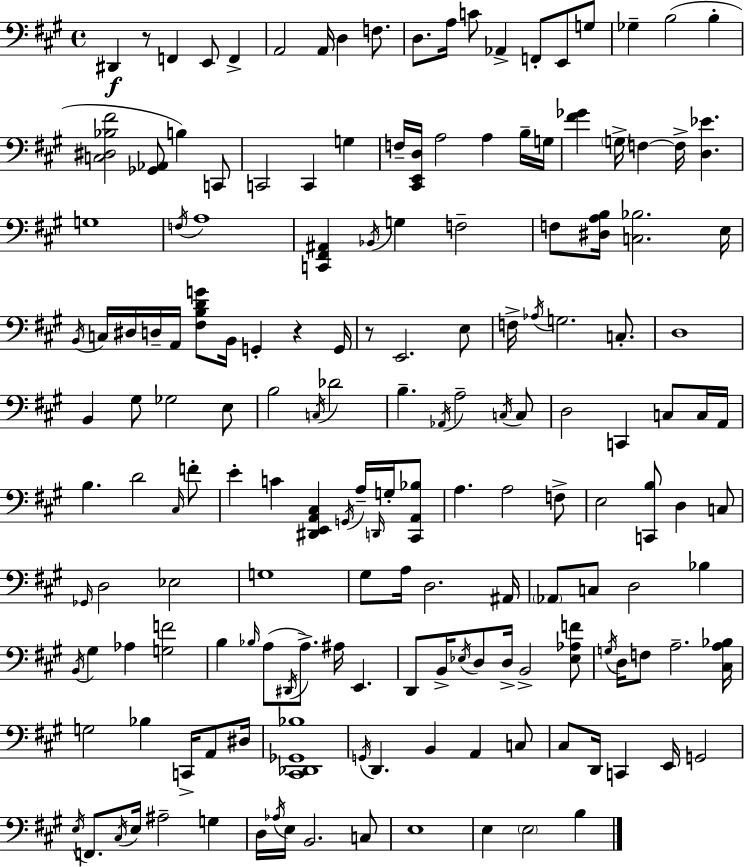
D#2/q R/e F2/q E2/e F2/q A2/h A2/s D3/q F3/e. D3/e. A3/s C4/e Ab2/q F2/e E2/e G3/e Gb3/q B3/h B3/q [C3,D#3,Bb3,F#4]/h [Gb2,Ab2]/e B3/q C2/e C2/h C2/q G3/q F3/s [C#2,E2,D3]/s A3/h A3/q B3/s G3/s [F#4,Gb4]/q G3/s F3/q F3/s [D3,Eb4]/q. G3/w {F3/s} A3/w [C2,F#2,A#2]/q {Bb2/s} G3/q F3/h F3/e [D#3,A3,B3]/s [C3,Bb3]/h. E3/s {B2/s} C3/s D#3/s D3/s A2/s [F#3,B3,D4,G4]/e B2/s G2/q R/q G2/s R/e E2/h. E3/e F3/s {Ab3/s} G3/h. C3/e. D3/w B2/q G#3/e Gb3/h E3/e B3/h {C3/s} Db4/h B3/q. {Ab2/s} A3/h {C3/s} C3/e D3/h C2/q C3/e C3/s A2/s B3/q. D4/h {C#3/s} F4/e E4/q C4/q [D#2,E2,A2,C#3]/q {G2/s} A3/s {D2/s} G3/s [C#2,A2,Bb3]/e A3/q. A3/h F3/e E3/h [C2,B3]/e D3/q C3/e {Gb2/s} D3/h Eb3/h G3/w G#3/e A3/s D3/h. A#2/s Ab2/e C3/e D3/h Bb3/q {B2/s} G#3/q Ab3/q [G3,F4]/h B3/q {Bb3/s} A3/e {D#2/s} A3/e. A#3/s E2/q. D2/e B2/s {Eb3/s} D3/e D3/s B2/h [Eb3,Ab3,F4]/e {G3/s} D3/s F3/e A3/h. [C#3,A3,Bb3]/s G3/h Bb3/q C2/s A2/e D#3/s [C#2,Db2,Gb2,Bb3]/w {G2/s} D2/q. B2/q A2/q C3/e C#3/e D2/s C2/q E2/s G2/h {E3/s} F2/e. {C#3/s} E3/s A#3/h G3/q D3/s {Ab3/s} E3/s B2/h. C3/e E3/w E3/q E3/h B3/q